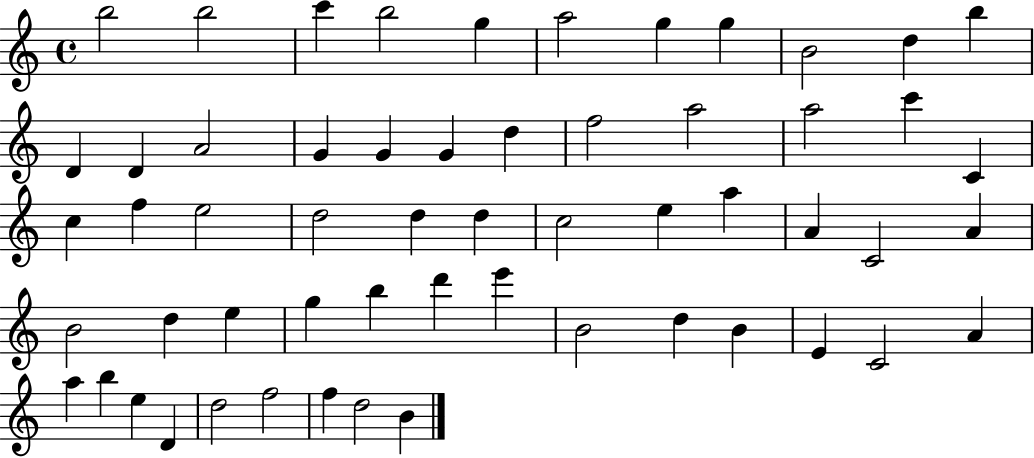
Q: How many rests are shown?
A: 0